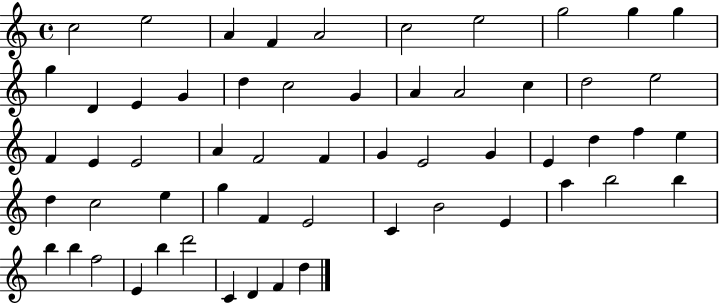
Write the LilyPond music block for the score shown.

{
  \clef treble
  \time 4/4
  \defaultTimeSignature
  \key c \major
  c''2 e''2 | a'4 f'4 a'2 | c''2 e''2 | g''2 g''4 g''4 | \break g''4 d'4 e'4 g'4 | d''4 c''2 g'4 | a'4 a'2 c''4 | d''2 e''2 | \break f'4 e'4 e'2 | a'4 f'2 f'4 | g'4 e'2 g'4 | e'4 d''4 f''4 e''4 | \break d''4 c''2 e''4 | g''4 f'4 e'2 | c'4 b'2 e'4 | a''4 b''2 b''4 | \break b''4 b''4 f''2 | e'4 b''4 d'''2 | c'4 d'4 f'4 d''4 | \bar "|."
}